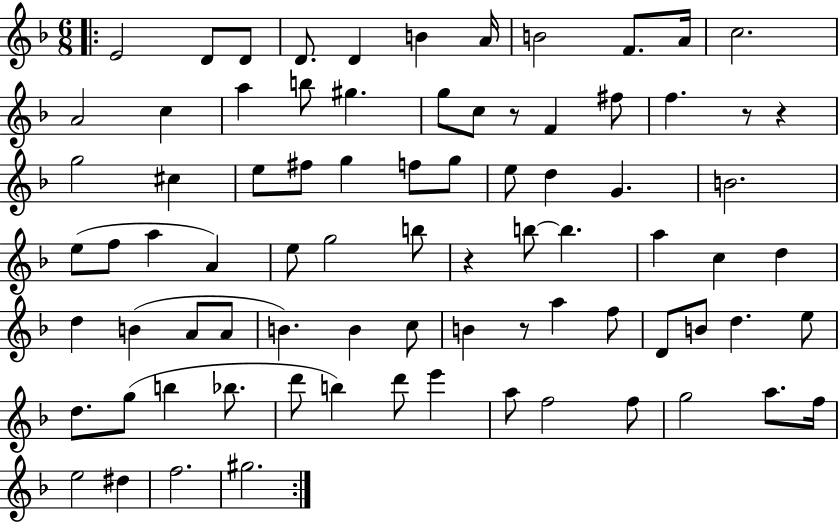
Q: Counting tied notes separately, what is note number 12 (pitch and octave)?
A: A4